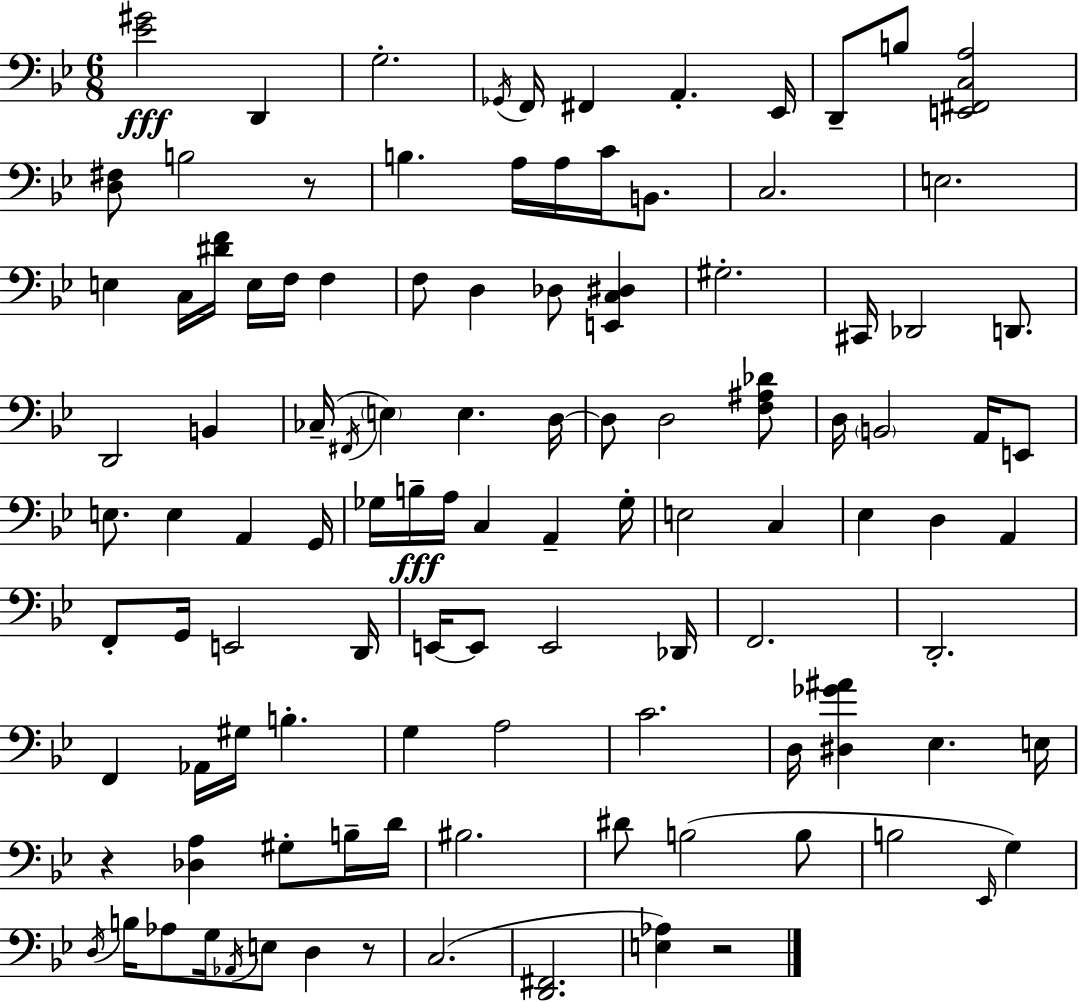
[Eb4,G#4]/h D2/q G3/h. {Gb2/s} F2/s F#2/q A2/q. Eb2/s D2/e B3/e [E2,F#2,C3,A3]/h [D3,F#3]/e B3/h R/e B3/q. A3/s A3/s C4/s B2/e. C3/h. E3/h. E3/q C3/s [D#4,F4]/s E3/s F3/s F3/q F3/e D3/q Db3/e [E2,C3,D#3]/q G#3/h. C#2/s Db2/h D2/e. D2/h B2/q Cb3/s {F#2/s} E3/q E3/q. D3/s D3/e D3/h [F3,A#3,Db4]/e D3/s B2/h A2/s E2/e E3/e. E3/q A2/q G2/s Gb3/s B3/s A3/s C3/q A2/q Gb3/s E3/h C3/q Eb3/q D3/q A2/q F2/e G2/s E2/h D2/s E2/s E2/e E2/h Db2/s F2/h. D2/h. F2/q Ab2/s G#3/s B3/q. G3/q A3/h C4/h. D3/s [D#3,Gb4,A#4]/q Eb3/q. E3/s R/q [Db3,A3]/q G#3/e B3/s D4/s B#3/h. D#4/e B3/h B3/e B3/h {Eb2/s} G3/q {D3/s} B3/s Ab3/e G3/s {Ab2/s} E3/e D3/q R/e C3/h. [D2,F#2]/h. [E3,Ab3]/q R/h